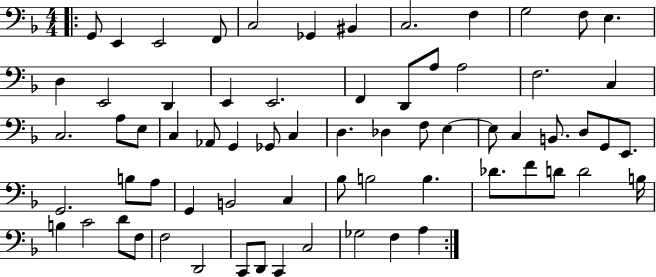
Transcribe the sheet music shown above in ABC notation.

X:1
T:
M:4/4
L:1/8
K:F clef=bass
|: G,, E,,2 E,,4 F,, | C,4 _G,,2 ^B,,2 | C,6 F,2 | G,4 F, E,3 |
D,2 E,,4 D,,2 | E,,2 E,,6 | F,,2 D,, A, A,4 | F,6 C,2 |
C,6 A, E, | C,2 _A,, G,,2 _G,, C,2 | D,3 _D,2 F, E,2- | E, C,2 =B,,3/2 D, G,, E,,3/2 |
G,,6 =B, A, | G,,2 =B,,4 C,2 | B, =B,4 =B,3 | _D3/2 F =D =D4 =B,/2 |
=B,2 C4 D F, | F,4 D,,4 | C,, D,, C,,2 C,4 | _G,4 F,2 A,2 :|